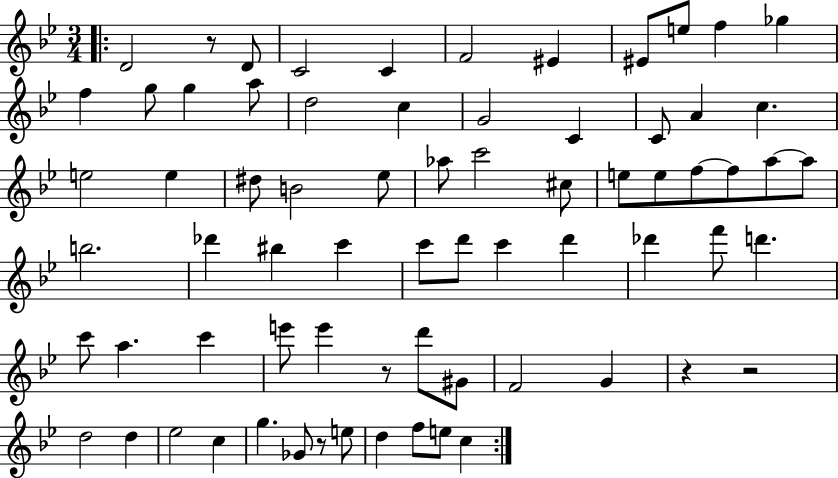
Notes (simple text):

D4/h R/e D4/e C4/h C4/q F4/h E#4/q E#4/e E5/e F5/q Gb5/q F5/q G5/e G5/q A5/e D5/h C5/q G4/h C4/q C4/e A4/q C5/q. E5/h E5/q D#5/e B4/h Eb5/e Ab5/e C6/h C#5/e E5/e E5/e F5/e F5/e A5/e A5/e B5/h. Db6/q B#5/q C6/q C6/e D6/e C6/q D6/q Db6/q F6/e D6/q. C6/e A5/q. C6/q E6/e E6/q R/e D6/e G#4/e F4/h G4/q R/q R/h D5/h D5/q Eb5/h C5/q G5/q. Gb4/e R/e E5/e D5/q F5/e E5/e C5/q